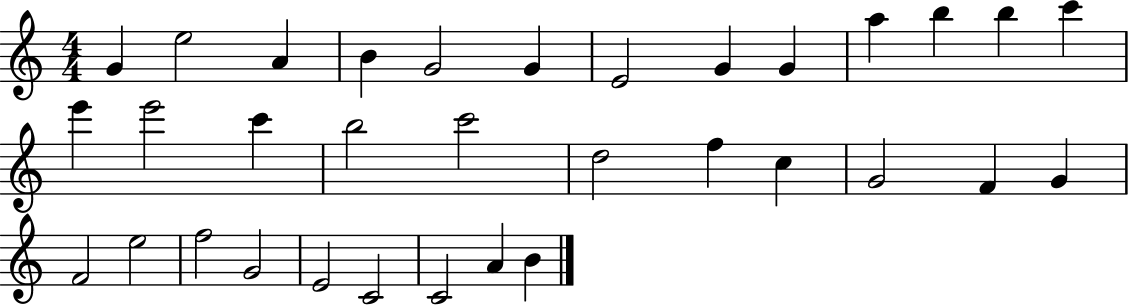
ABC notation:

X:1
T:
M:4/4
L:1/8
K:C
G2 e4 A2 | B2 G4 G2 | E4 G2 G2 | a2 b2 b2 c'2 |
e'2 e'4 c'2 | b4 c'4 | d4 f2 c2 | G4 F2 G2 |
F4 e4 | f4 G4 | E4 C4 | C4 A2 B2 |]